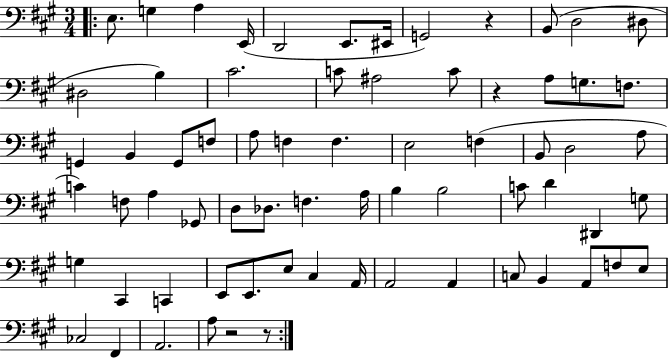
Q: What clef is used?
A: bass